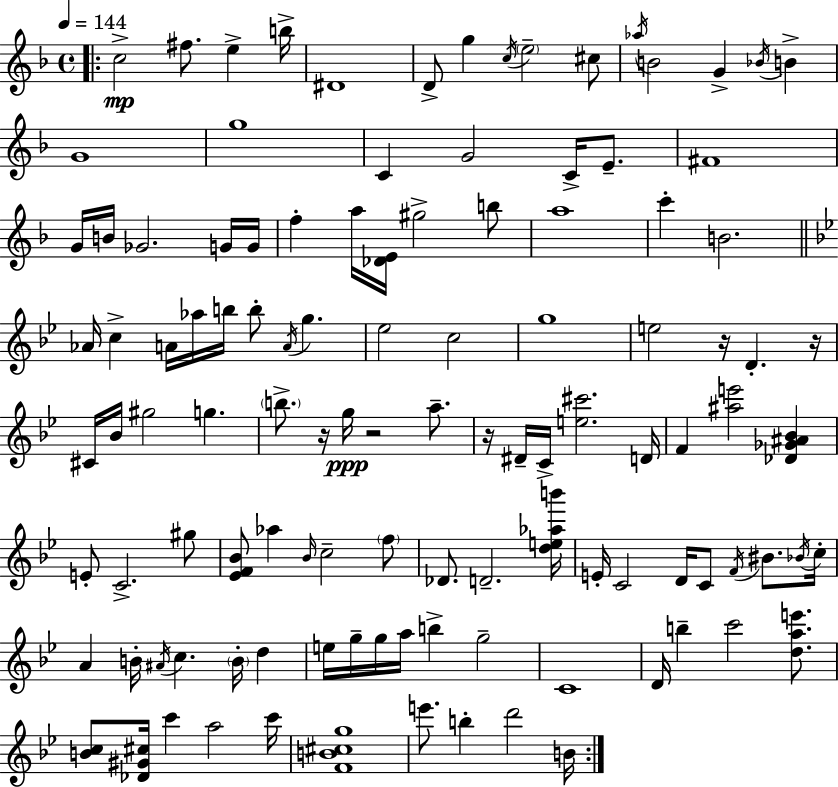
C5/h F#5/e. E5/q B5/s D#4/w D4/e G5/q {C5/s} E5/h C#5/e {Ab5/s} B4/h G4/q {Bb4/s} B4/q G4/w G5/w C4/q G4/h C4/s E4/e. F#4/w G4/s B4/s Gb4/h. G4/s G4/s F5/q A5/s [Db4,E4]/s G#5/h B5/e A5/w C6/q B4/h. Ab4/s C5/q A4/s Ab5/s B5/s B5/e {A4/s} G5/q. Eb5/h C5/h G5/w E5/h R/s D4/q. R/s C#4/s Bb4/s G#5/h G5/q. B5/e. R/s G5/s R/h A5/e. R/s D#4/s C4/s [E5,C#6]/h. D4/s F4/q [A#5,E6]/h [Db4,Gb4,A#4,Bb4]/q E4/e C4/h. G#5/e [Eb4,F4,Bb4]/e Ab5/q {Bb4/s} C5/h F5/e Db4/e. D4/h. [D5,E5,Ab5,B6]/s E4/s C4/h D4/s C4/e {F4/s} B#4/e. {Bb4/s} C5/s A4/q B4/s {A#4/s} C5/q. B4/s D5/q E5/s G5/s G5/s A5/s B5/q G5/h C4/w D4/s B5/q C6/h [D5,A5,E6]/e. [B4,C5]/e [Db4,G#4,C#5]/s C6/q A5/h C6/s [F4,B4,C#5,G5]/w E6/e. B5/q D6/h B4/s